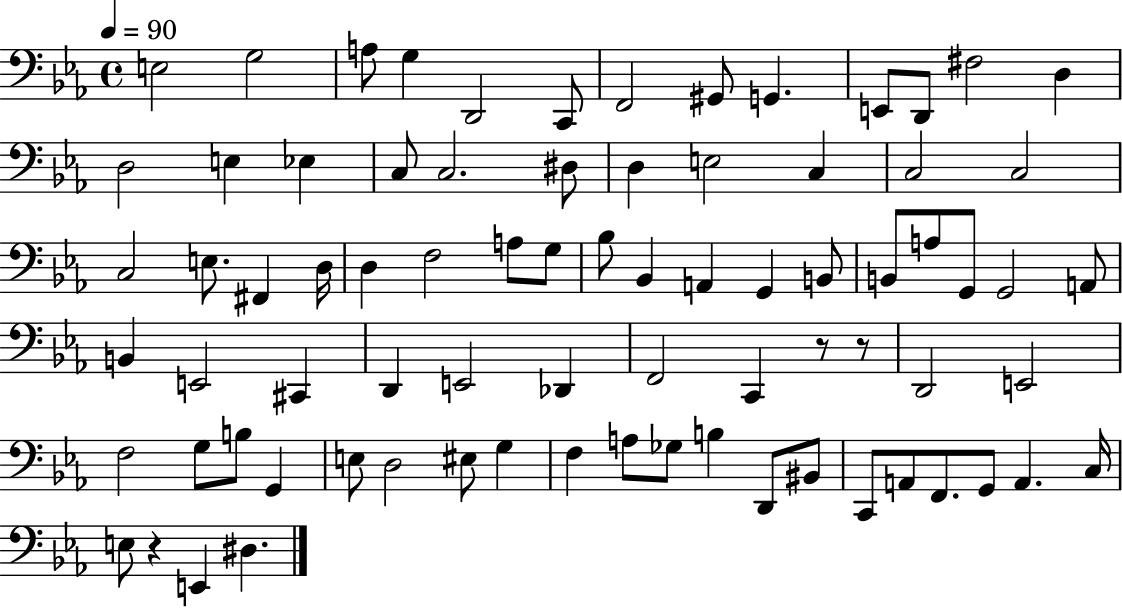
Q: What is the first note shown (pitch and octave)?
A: E3